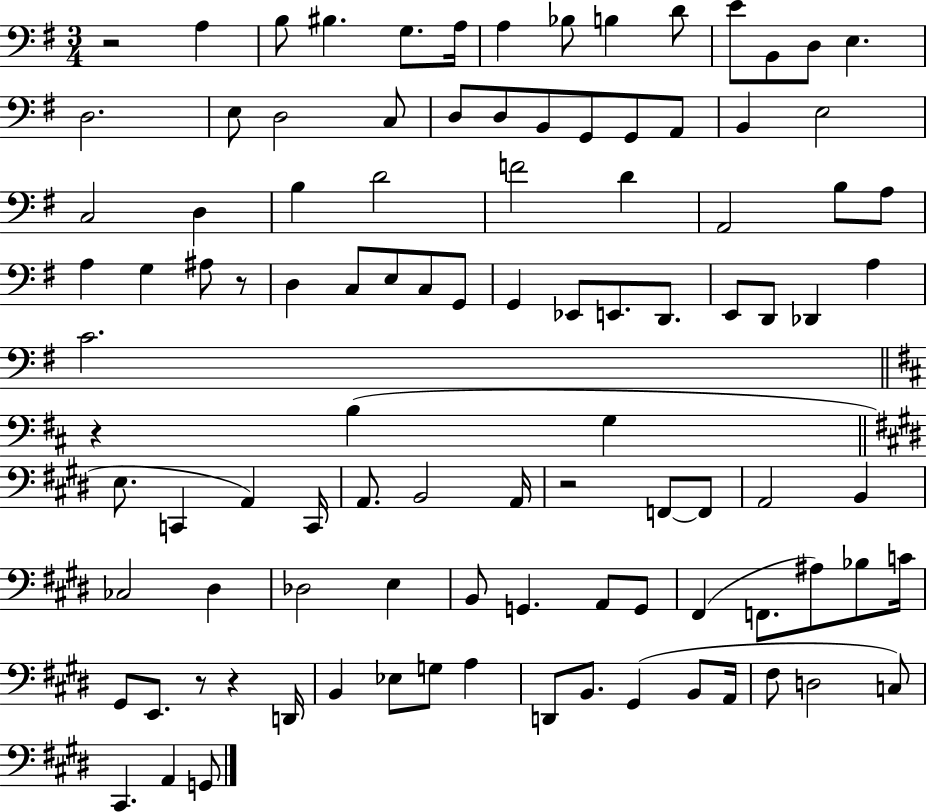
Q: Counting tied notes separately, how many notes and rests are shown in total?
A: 101